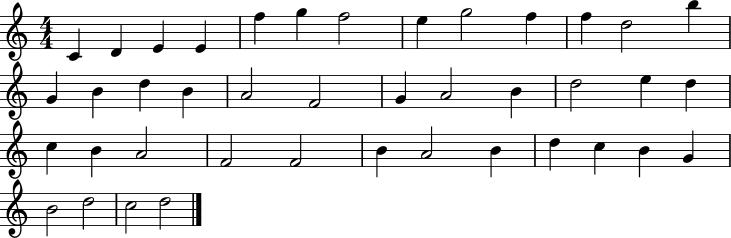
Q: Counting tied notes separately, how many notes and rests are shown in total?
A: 41